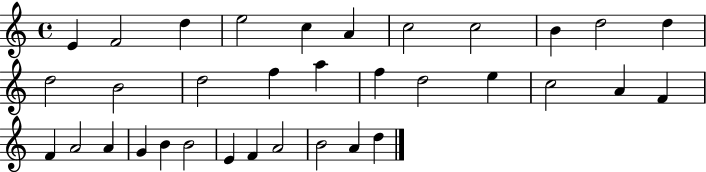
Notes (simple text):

E4/q F4/h D5/q E5/h C5/q A4/q C5/h C5/h B4/q D5/h D5/q D5/h B4/h D5/h F5/q A5/q F5/q D5/h E5/q C5/h A4/q F4/q F4/q A4/h A4/q G4/q B4/q B4/h E4/q F4/q A4/h B4/h A4/q D5/q